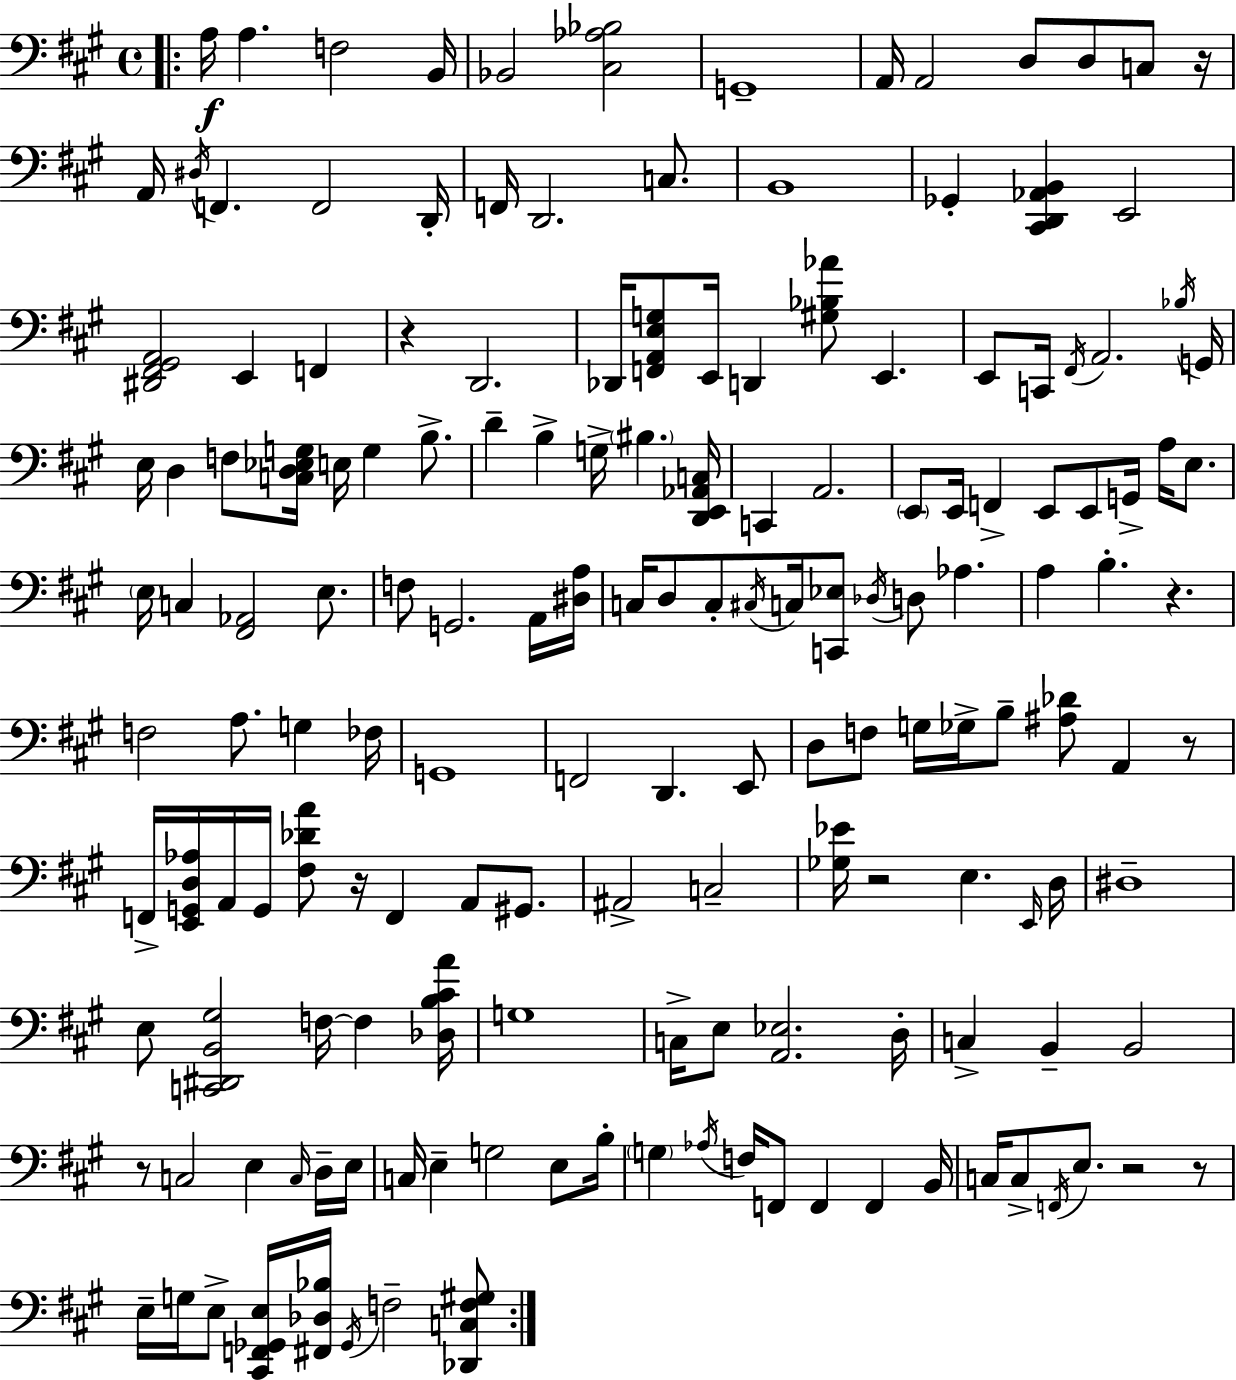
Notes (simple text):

A3/s A3/q. F3/h B2/s Bb2/h [C#3,Ab3,Bb3]/h G2/w A2/s A2/h D3/e D3/e C3/e R/s A2/s {D#3/s} F2/q. F2/h D2/s F2/s D2/h. C3/e. B2/w Gb2/q [C#2,D2,Ab2,B2]/q E2/h [D#2,F#2,G#2,A2]/h E2/q F2/q R/q D2/h. Db2/s [F2,A2,E3,G3]/e E2/s D2/q [G#3,Bb3,Ab4]/e E2/q. E2/e C2/s {F#2/s} A2/h. {Bb3/s} G2/s E3/s D3/q F3/e [C3,D3,Eb3,G3]/s E3/s G3/q B3/e. D4/q B3/q G3/s B#3/q. [D2,E2,Ab2,C3]/s C2/q A2/h. E2/e E2/s F2/q E2/e E2/e G2/s A3/s E3/e. E3/s C3/q [F#2,Ab2]/h E3/e. F3/e G2/h. A2/s [D#3,A3]/s C3/s D3/e C3/e {C#3/s} C3/s [C2,Eb3]/e {Db3/s} D3/e Ab3/q. A3/q B3/q. R/q. F3/h A3/e. G3/q Fb3/s G2/w F2/h D2/q. E2/e D3/e F3/e G3/s Gb3/s B3/e [A#3,Db4]/e A2/q R/e F2/s [E2,G2,D3,Ab3]/s A2/s G2/s [F#3,Db4,A4]/e R/s F2/q A2/e G#2/e. A#2/h C3/h [Gb3,Eb4]/s R/h E3/q. {E2/s} D3/s D#3/w E3/e [C2,D#2,B2,G#3]/h F3/s F3/q [Db3,B3,C#4,A4]/s G3/w C3/s E3/e [A2,Eb3]/h. D3/s C3/q B2/q B2/h R/e C3/h E3/q {C3/s} D3/s E3/s C3/s E3/q G3/h E3/e B3/s G3/q {Ab3/s} F3/s F2/e F2/q F2/q B2/s C3/s C3/e {F2/s} E3/e. R/h R/e E3/s G3/s E3/e [C#2,F2,Gb2,E3]/s [F#2,Db3,Bb3]/s {Gb2/s} F3/h [Db2,C3,F3,G#3]/e